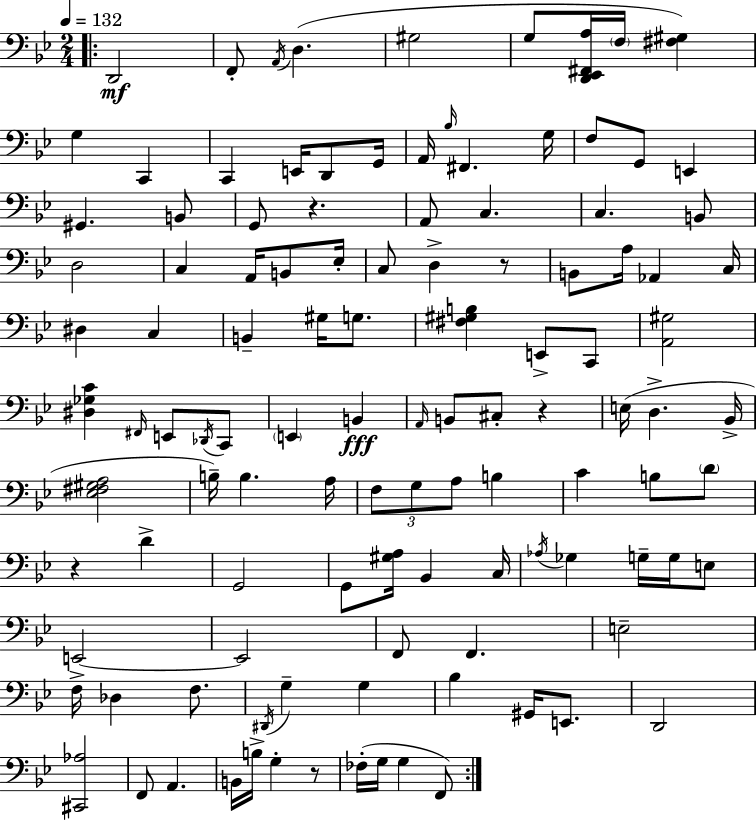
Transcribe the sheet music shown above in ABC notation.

X:1
T:
M:2/4
L:1/8
Q:1/4=132
K:Gm clef=bass
|: !mf!D,,4 | .F,, {/A,,/2} (D,3 | ^G,4 | G, [D,,E,,^F,,A,]/2 =F,/2 [^F,^G,]2) |
G,2 C,,2 | C,,2 =E,,/2 D,, G,,/2 | A,,/2 {B,/2} ^F,,3 G,/2 | F, G,, =E,,2 |
^G,,3 =B,, | G,, z3 | A,, C,3 | C,3 =B,, |
D,4 | C,2 A,,/2 =B,, .E,/2 | C, !accent!D,2 z | =B,, A,/2 _A,,2 C,/2 |
^D,2 C,2 | !tenuto!=B,,2 ^G,/2 =G,3/2 | [^F,^G,=B,]2 !accent!=E,, C,, | [A,,^G,]4 |
[^D,_G,C]2 {^F,,/2} =E,, {/_D,,/2} C,, | =E,,2 !fff!=B,,2 | {A,,/2} =B,, .^C, z2 | (=E,/2 !accent!D,3 !accent!B,,/2 |
[E,^F,^G,A,]4 | !tenuto!=B,/2) =B,3 A,/2 | (3F, G, A, =B,2 | C2 =B, D |
z2 !accent!D2 | G,,4 | G,, [^G,A,]/2 B,,2 C,/2 | {/_A,/2} _G,2 !tenuto!=G,/2 =G,/2 =E, |
=E,,4- | =E,,4 | F,, F,,3 | !tenuto!=E,4 |
!accent!F,/2 _D,2 F,3/2 | {/^D,,/2} !tenuto!G,2 G,2 | B,2 ^G,,/2 =E,,3/2 | D,,4 |
[^C,,_A,]4 | F,, A,,3 | =B,,/2 !accent!=B,/2 .G,2 z | (._F,/2 G,/2 G,2 =F,,) :|